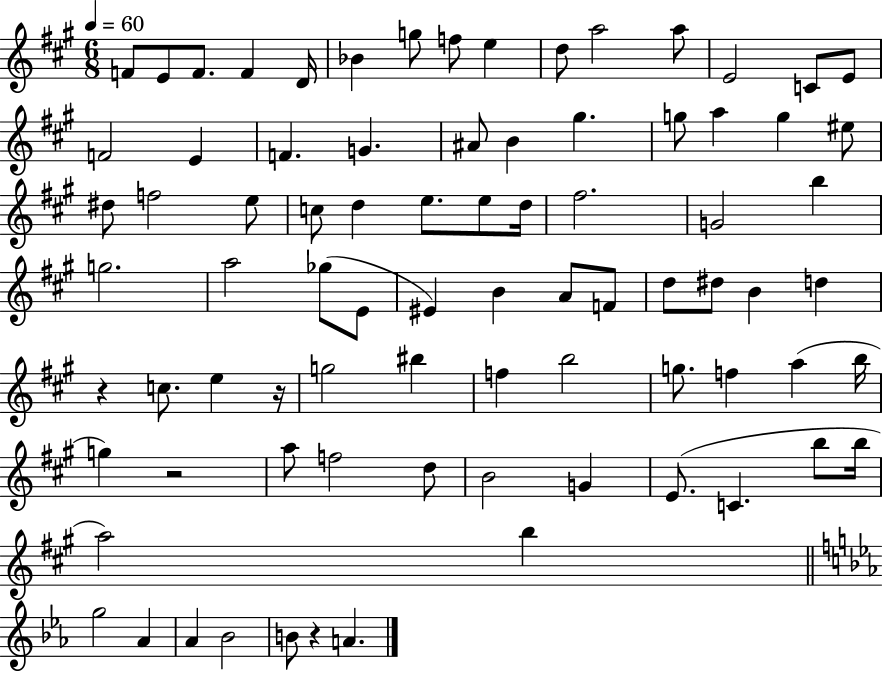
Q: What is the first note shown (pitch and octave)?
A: F4